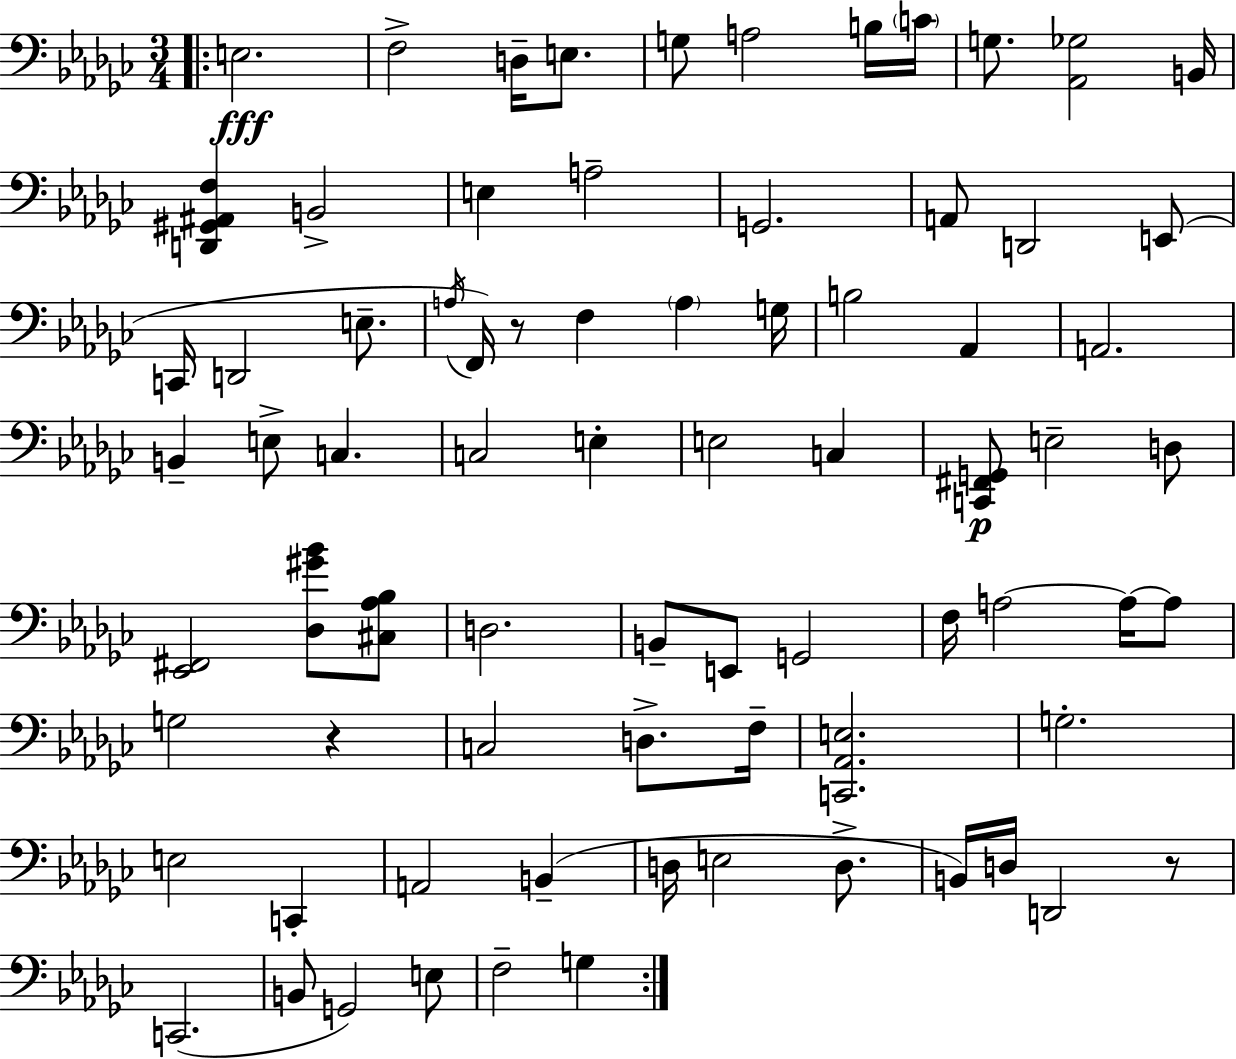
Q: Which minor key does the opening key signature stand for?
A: Eb minor